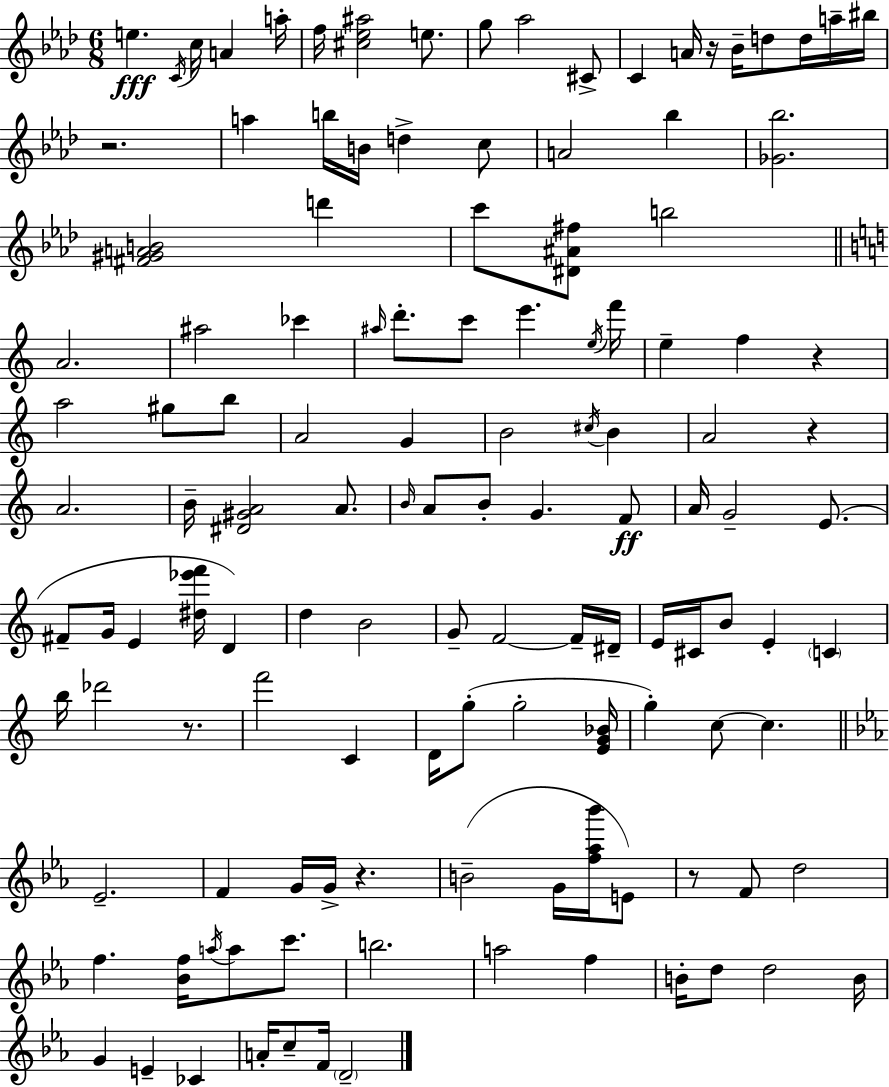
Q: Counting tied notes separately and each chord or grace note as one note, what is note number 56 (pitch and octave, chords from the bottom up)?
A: B4